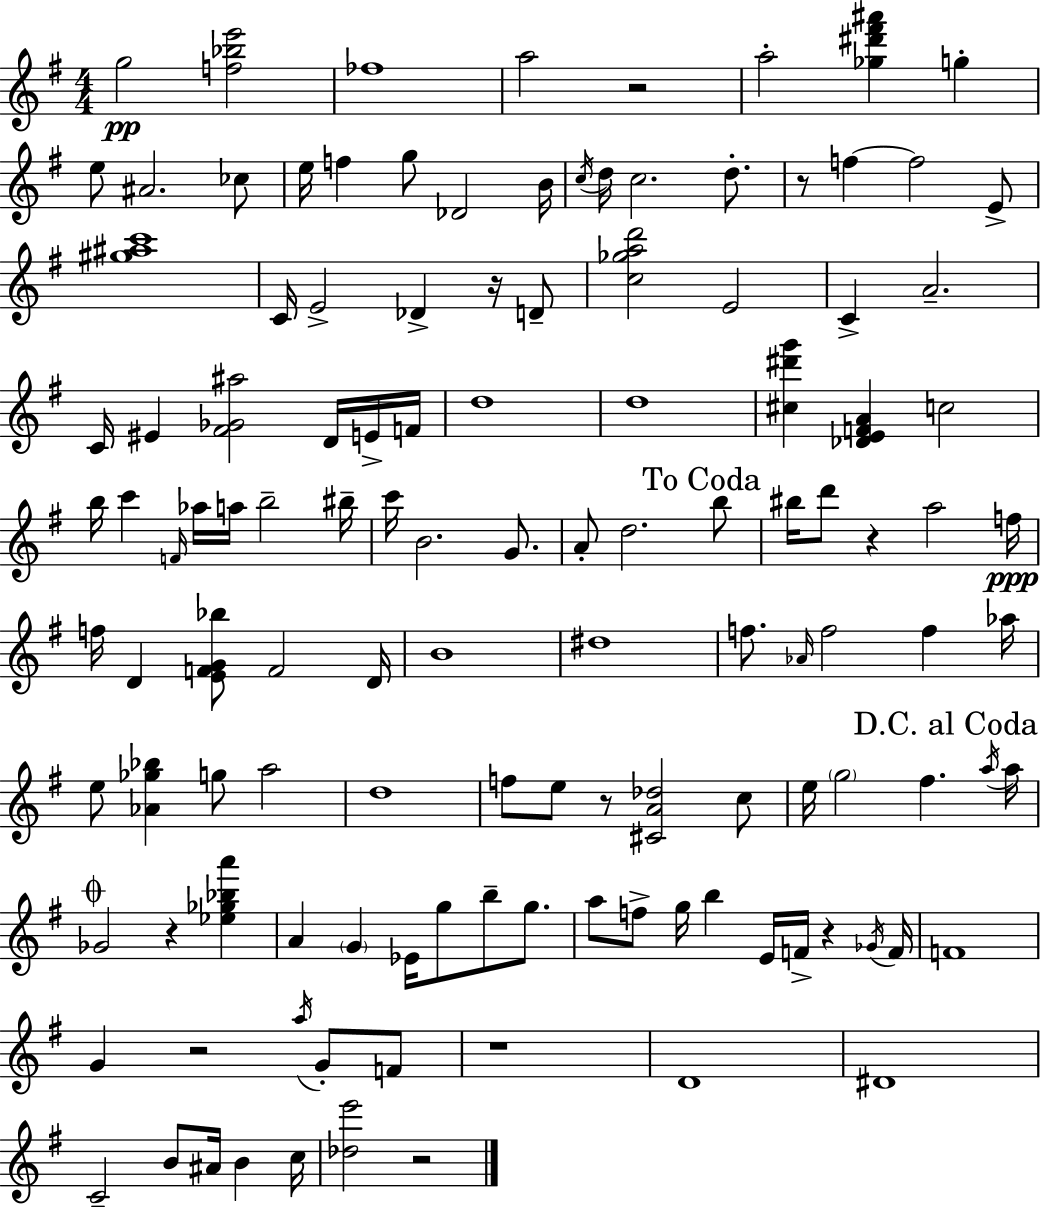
{
  \clef treble
  \numericTimeSignature
  \time 4/4
  \key g \major
  g''2\pp <f'' bes'' e'''>2 | fes''1 | a''2 r2 | a''2-. <ges'' dis''' fis''' ais'''>4 g''4-. | \break e''8 ais'2. ces''8 | e''16 f''4 g''8 des'2 b'16 | \acciaccatura { c''16 } d''16 c''2. d''8.-. | r8 f''4~ f''2 e'8-> | \break <gis'' ais'' c'''>1 | c'16 e'2-> des'4-> r16 d'8-- | <c'' ges'' a'' d'''>2 e'2 | c'4-> a'2.-- | \break c'16 eis'4 <fis' ges' ais''>2 d'16 e'16-> f'16 | d''1 | d''1 | <cis'' dis''' g'''>4 <des' e' f' a'>4 c''2 | \break b''16 c'''4 \grace { f'16 } aes''16 a''16 b''2-- bis''16-- | c'''16 b'2. g'8. | a'8-. d''2. b''8 | \once \override Score.RehearsalMark.break-visibility = #begin-of-line-invisible \once \override Score.RehearsalMark.self-alignment-X = #RIGHT \mark "To Coda" bis''16 d'''8 r4 a''2 f''16\ppp | \break f''16 d'4 <e' f' g' bes''>8 f'2 d'16 | b'1 | dis''1 | f''8. \grace { aes'16 } f''2 f''4 aes''16 | \break e''8 <aes' ges'' bes''>4 g''8 a''2 | d''1 | f''8 e''8 r8 <cis' a' des''>2 c''8 | e''16 \parenthesize g''2 fis''4. \acciaccatura { a''16 } a''16 | \break \once \override Score.RehearsalMark.break-visibility = #begin-of-line-invisible \once \override Score.RehearsalMark.self-alignment-X = #RIGHT \mark "D.C. al Coda" <>^\markup { \musicglyph "scripts.coda" } ges'2 r4 <ees'' ges'' bes'' a'''>4 | a'4 \parenthesize g'4 ees'16 g''8 b''8-- g''8. | a''8 f''8-> g''16 b''4 e'16 f'16-> r4 \acciaccatura { ges'16 } f'16 | f'1 | \break g'4 r2 \acciaccatura { a''16 } g'8-. f'8 | r1 | d'1 | dis'1 | \break c'2-- b'8 ais'16 b'4 c''16 | <des'' e'''>2 r2 | \bar "|."
}